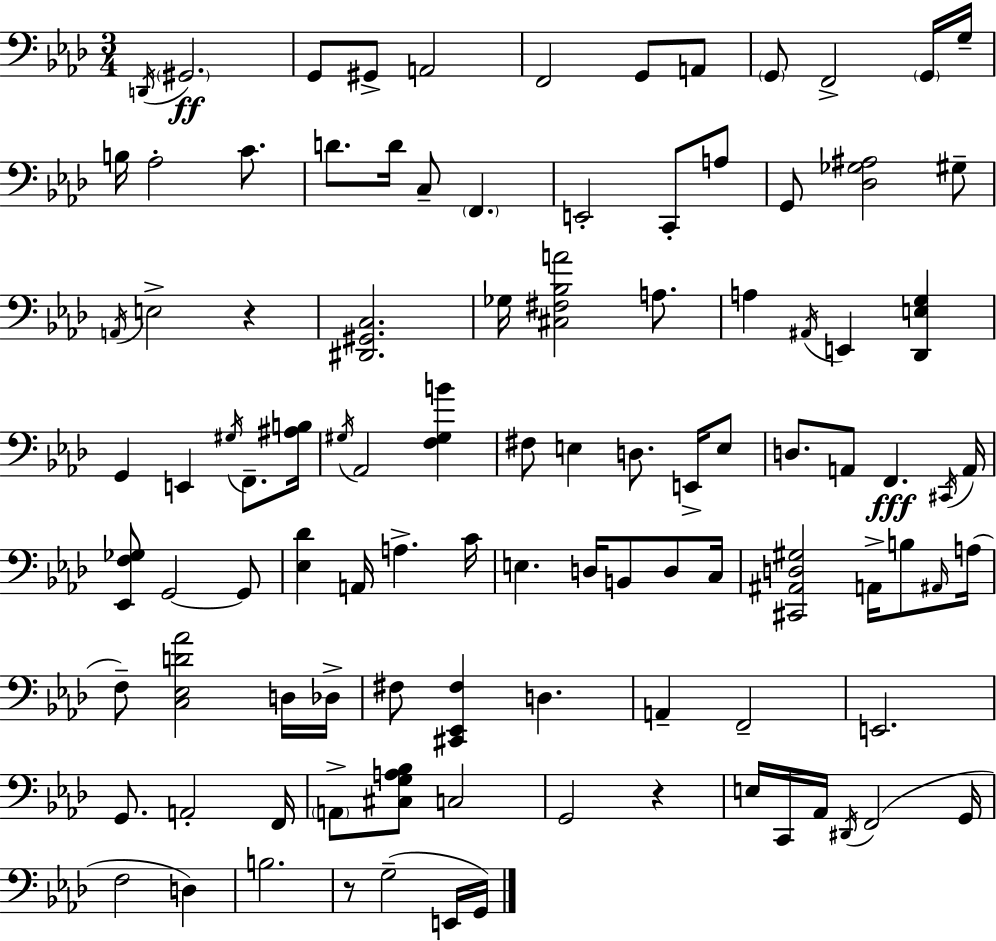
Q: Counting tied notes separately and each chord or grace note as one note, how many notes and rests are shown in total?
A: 102